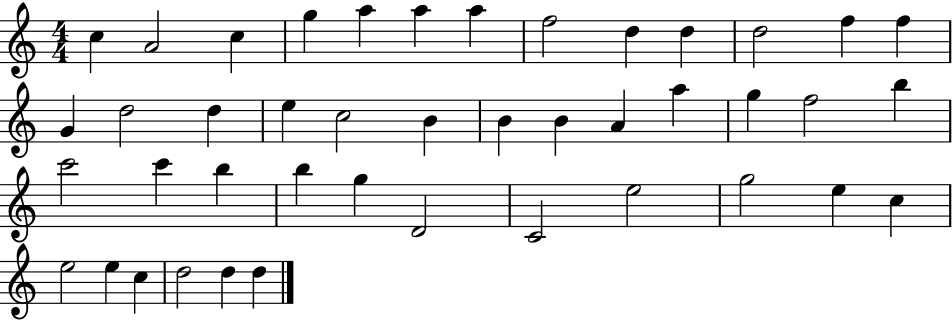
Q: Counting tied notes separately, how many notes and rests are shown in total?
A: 43